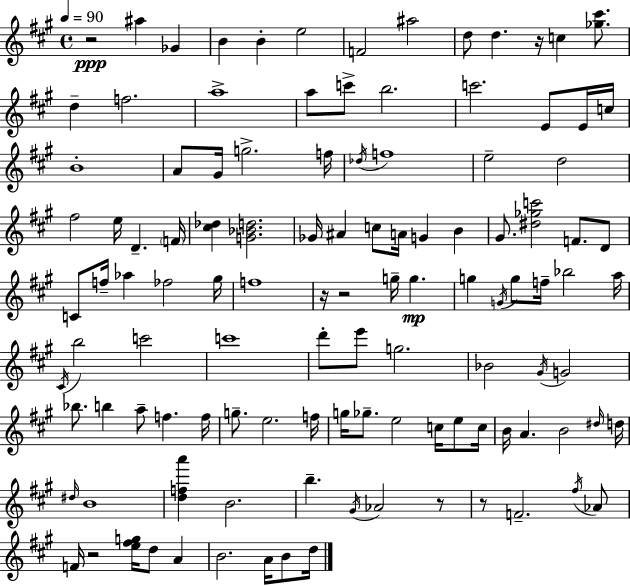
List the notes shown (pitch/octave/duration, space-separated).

R/h A#5/q Gb4/q B4/q B4/q E5/h F4/h A#5/h D5/e D5/q. R/s C5/q [Gb5,C#6]/e. D5/q F5/h. A5/w A5/e C6/e B5/h. C6/h. E4/e E4/s C5/s B4/w A4/e G#4/s G5/h. F5/s {Db5/s} F5/w E5/h D5/h F#5/h E5/s D4/q. F4/s [C#5,Db5]/q [G4,Bb4,D5]/h. Gb4/s A#4/q C5/e A4/s G4/q B4/q G#4/e. [D#5,Gb5,C6]/h F4/e. D4/e C4/e F5/s Ab5/q Fb5/h G#5/s F5/w R/s R/h G5/s G5/q. G5/q {G4/s} G5/e F5/s Bb5/h A5/s {C#4/s} B5/h C6/h C6/w D6/e E6/e G5/h. Bb4/h {G#4/s} G4/h Bb5/e. B5/q A5/e F5/q. F5/s G5/e. E5/h. F5/s G5/s Gb5/e. E5/h C5/s E5/e C5/s B4/s A4/q. B4/h {D#5/s} D5/s {D#5/s} B4/w [D5,F5,A6]/q B4/h. B5/q. {G#4/s} Ab4/h R/e R/e F4/h. {F#5/s} Ab4/e F4/s R/h [E5,F#5,G5]/s D5/e A4/q B4/h. A4/s B4/e D5/s